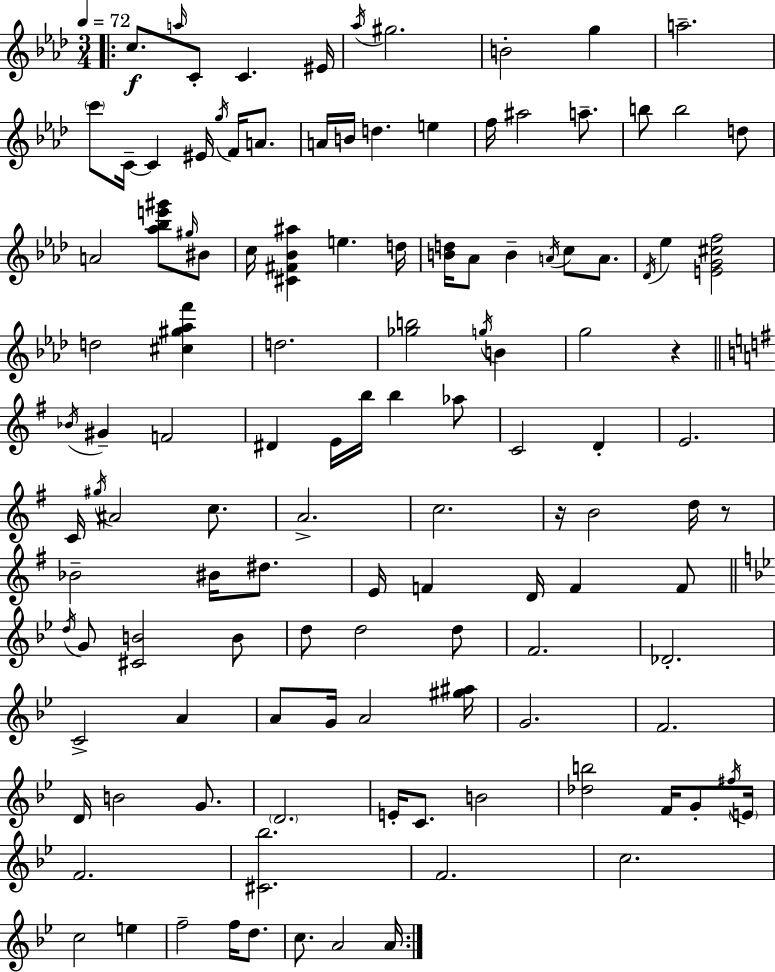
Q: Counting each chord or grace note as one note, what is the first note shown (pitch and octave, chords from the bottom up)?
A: C5